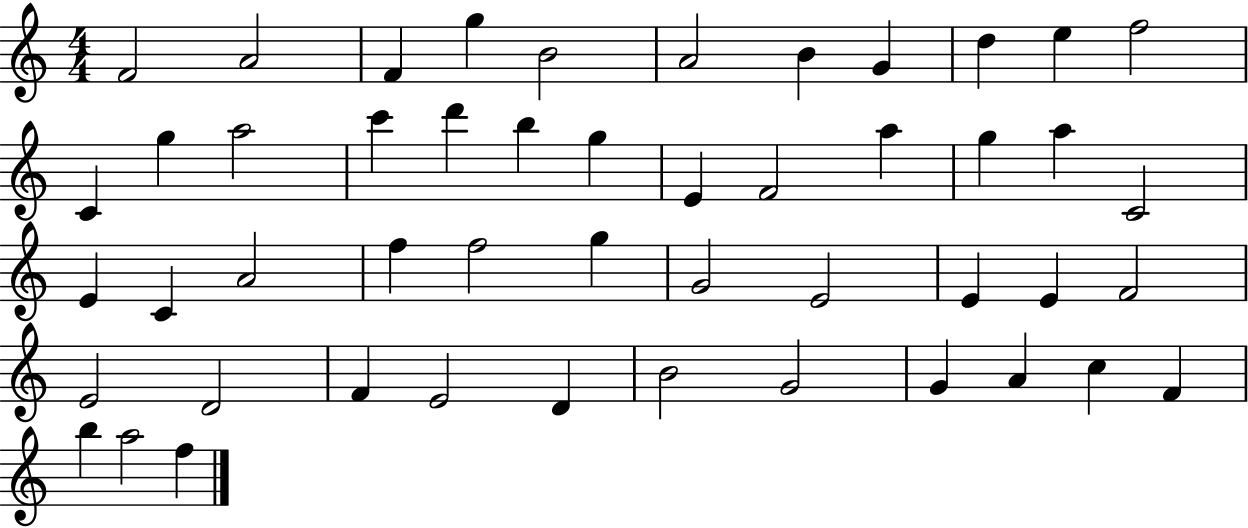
X:1
T:
M:4/4
L:1/8
K:C
F4 A4 | F2 g2 B4 | A4 B2 G2 | d2 e2 f4 |
C2 g2 a4 | c'2 d'2 b2 g2 | E2 F4 a2 | g2 a2 C4 |
E2 C2 A4 | f2 f4 g2 | G4 E4 | E2 E2 F4 |
E4 D4 | F2 E4 D2 | B4 G4 | G2 A2 c2 F2 |
b2 a4 f2 |]